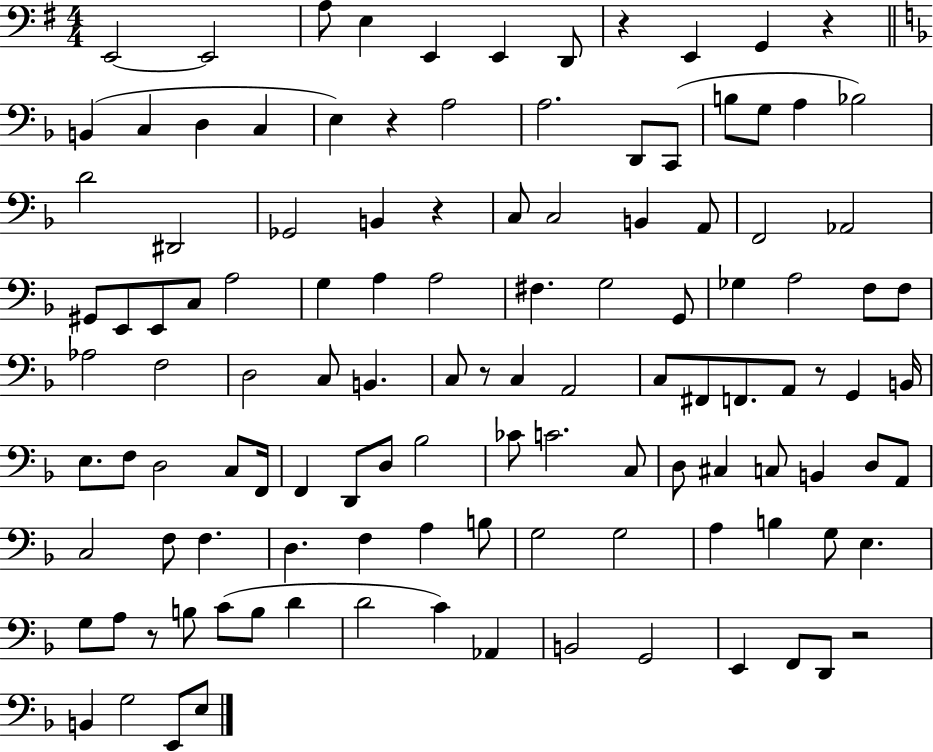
E2/h E2/h A3/e E3/q E2/q E2/q D2/e R/q E2/q G2/q R/q B2/q C3/q D3/q C3/q E3/q R/q A3/h A3/h. D2/e C2/e B3/e G3/e A3/q Bb3/h D4/h D#2/h Gb2/h B2/q R/q C3/e C3/h B2/q A2/e F2/h Ab2/h G#2/e E2/e E2/e C3/e A3/h G3/q A3/q A3/h F#3/q. G3/h G2/e Gb3/q A3/h F3/e F3/e Ab3/h F3/h D3/h C3/e B2/q. C3/e R/e C3/q A2/h C3/e F#2/e F2/e. A2/e R/e G2/q B2/s E3/e. F3/e D3/h C3/e F2/s F2/q D2/e D3/e Bb3/h Cb4/e C4/h. C3/e D3/e C#3/q C3/e B2/q D3/e A2/e C3/h F3/e F3/q. D3/q. F3/q A3/q B3/e G3/h G3/h A3/q B3/q G3/e E3/q. G3/e A3/e R/e B3/e C4/e B3/e D4/q D4/h C4/q Ab2/q B2/h G2/h E2/q F2/e D2/e R/h B2/q G3/h E2/e E3/e